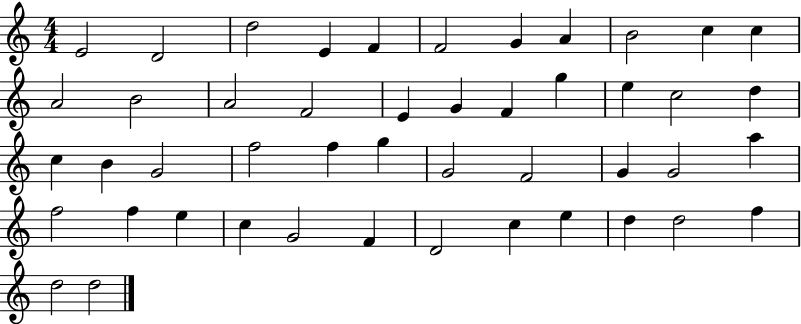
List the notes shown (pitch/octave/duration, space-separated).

E4/h D4/h D5/h E4/q F4/q F4/h G4/q A4/q B4/h C5/q C5/q A4/h B4/h A4/h F4/h E4/q G4/q F4/q G5/q E5/q C5/h D5/q C5/q B4/q G4/h F5/h F5/q G5/q G4/h F4/h G4/q G4/h A5/q F5/h F5/q E5/q C5/q G4/h F4/q D4/h C5/q E5/q D5/q D5/h F5/q D5/h D5/h